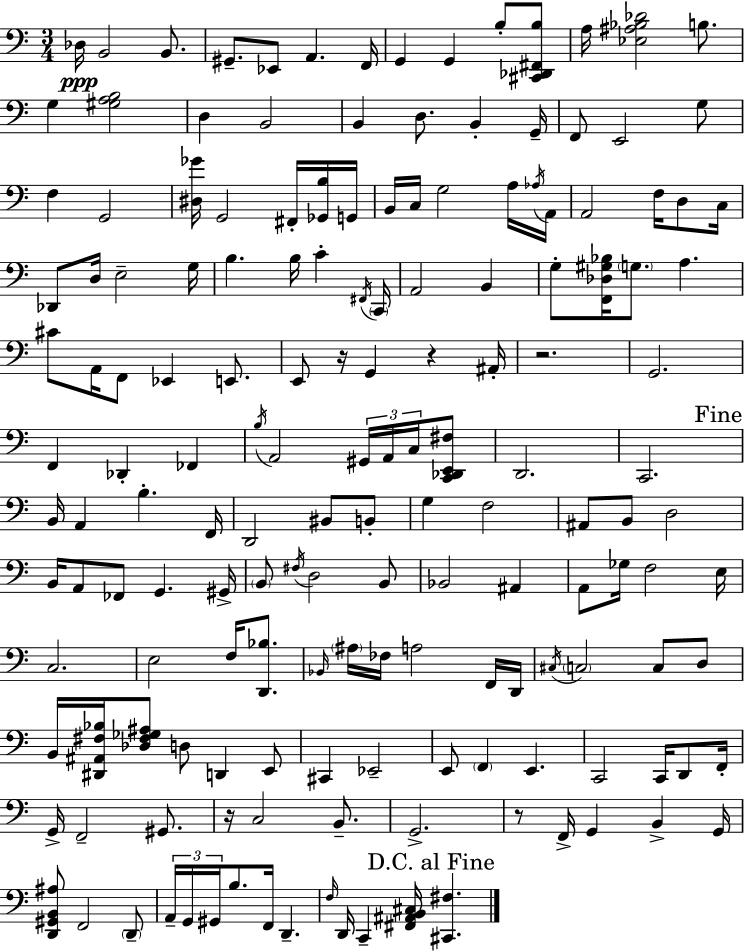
{
  \clef bass
  \numericTimeSignature
  \time 3/4
  \key c \major
  des16\ppp b,2 b,8. | gis,8.-- ees,8 a,4. f,16 | g,4 g,4 b8-. <cis, des, fis, b>8 | a16 <ees ais bes des'>2 b8. | \break g4 <gis a b>2 | d4 b,2 | b,4 d8. b,4-. g,16-- | f,8 e,2 g8 | \break f4 g,2 | <dis ges'>16 g,2 fis,16-. <ges, b>16 g,16 | b,16 c16 g2 a16 \acciaccatura { aes16 } a,16 | a,2 f16 d8 c16 | \break des,8 d16 e2-- g16 | b4. b16 c'4-. \acciaccatura { fis,16 } \parenthesize c,16 | a,2 b,4 | g8-. <f, des gis bes>16 \parenthesize g8. a4. | \break cis'8 a,16 f,8 ees,4 e,8. | e,8 r16 g,4 r4 ais,16-. | r2. | g,2. | \break f,4 des,4-. fes,4 | \acciaccatura { b16 } a,2 \tuplet 3/2 { gis,16 a,16 c16 } <c, des, e, fis>8 | d,2. | c,2. | \break \once \override Score.RehearsalMark.break-visibility = #begin-of-line-invisible \once \override Score.RehearsalMark.self-alignment-X = #RIGHT \mark "Fine" b,16 a,4 b4.-. f,16 | d,2 bis,8 b,8-. | g4 f2 | ais,8 b,8 d2 | \break b,16 a,8 fes,8 g,4. gis,16-> | \parenthesize b,8 \acciaccatura { fis16 } d2 b,8 | bes,2 ais,4 | a,8 ges16 f2 e16 | \break c2. | e2 f16 <d, bes>8. | \grace { bes,16 } \parenthesize ais16 fes16 a2 f,16 d,16 | \acciaccatura { cis16 } \parenthesize c2 c8 d8 | \break b,16 <dis, ais, fis bes>16 <des fis ges ais>8 d8 d,4 e,8 | cis,4 ees,2-- | e,8 \parenthesize f,4 e,4. | c,2 c,16 d,8 f,16-. | \break g,16-> f,2-- gis,8. | r16 c2 b,8.-- | g,2.-> | r8 f,16-> g,4 b,4-> g,16 | \break <d, gis, b, ais>8 f,2 \parenthesize d,8-- | \tuplet 3/2 { a,16-- g,16 gis,16 } b8. f,16 d,4.-- | \grace { f16 } d,16 c,4-- <fis, ais, b, cis>16 <cis, fis>4. | \once \override Score.RehearsalMark.break-visibility = #begin-of-line-invisible \once \override Score.RehearsalMark.self-alignment-X = #RIGHT \mark "D.C. al Fine" \bar "|."
}